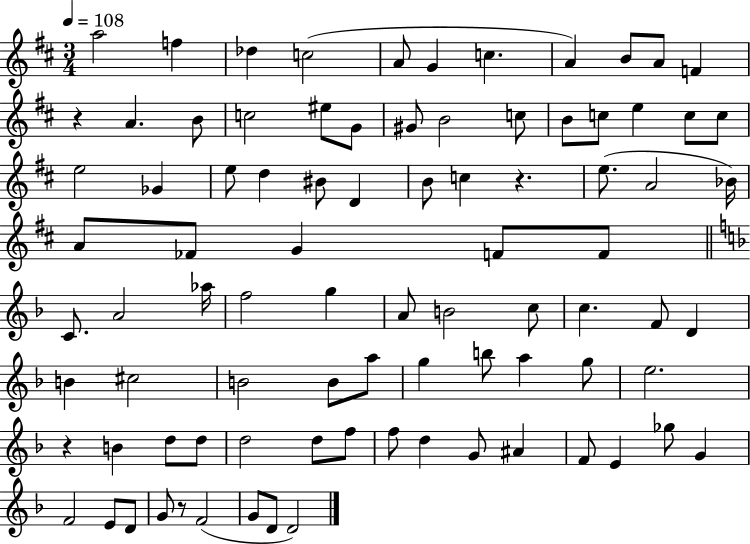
X:1
T:
M:3/4
L:1/8
Q:1/4=108
K:D
a4 =f2 | _d2 (=c4 | A G2 =c3 | A2) B A =F2 |
z2 A3 B | =c4 ^e G | ^G B4 =c | B =c e2 =c =c |
e4 _G2 | e d2 ^B D2 | B =c2 z3 | (e3/2 A4 _B/2) |
A _F G2 =F =F ||
K:F
C3/2 A4 _a/2 | f4 g2 | A =B4 c | c3 F D2 |
=B2 ^c4 | =B4 =B a | g2 =b a2 g | e6 |
z2 =B2 d d | d4 d f | f d2 G ^A2 | F E2 _g =G2 |
F4 E D | G z (F4 | G D D4) |]